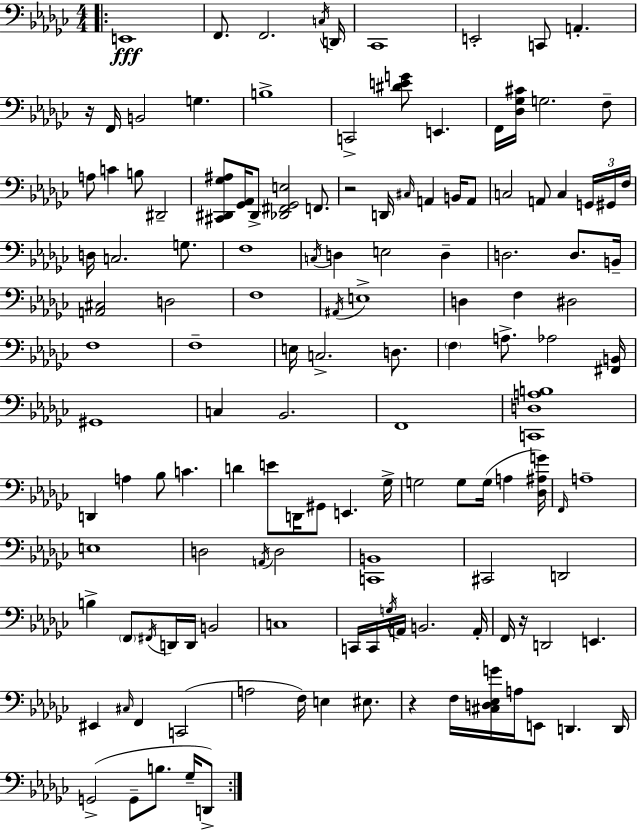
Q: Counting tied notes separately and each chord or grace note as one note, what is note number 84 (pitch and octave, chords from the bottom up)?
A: G3